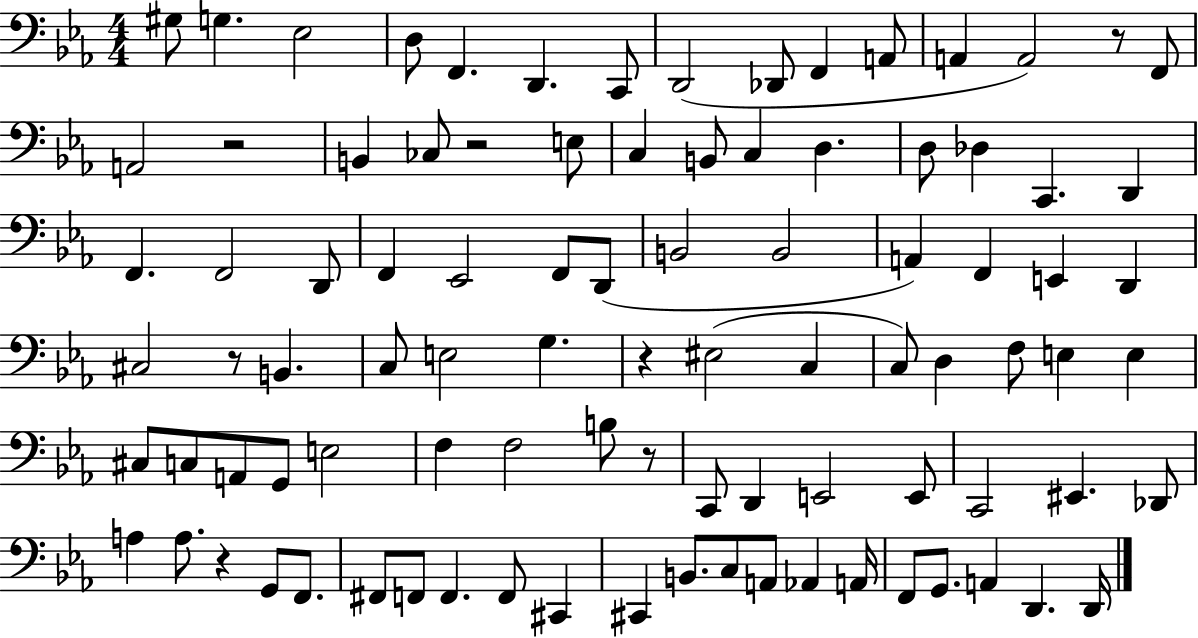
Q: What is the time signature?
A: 4/4